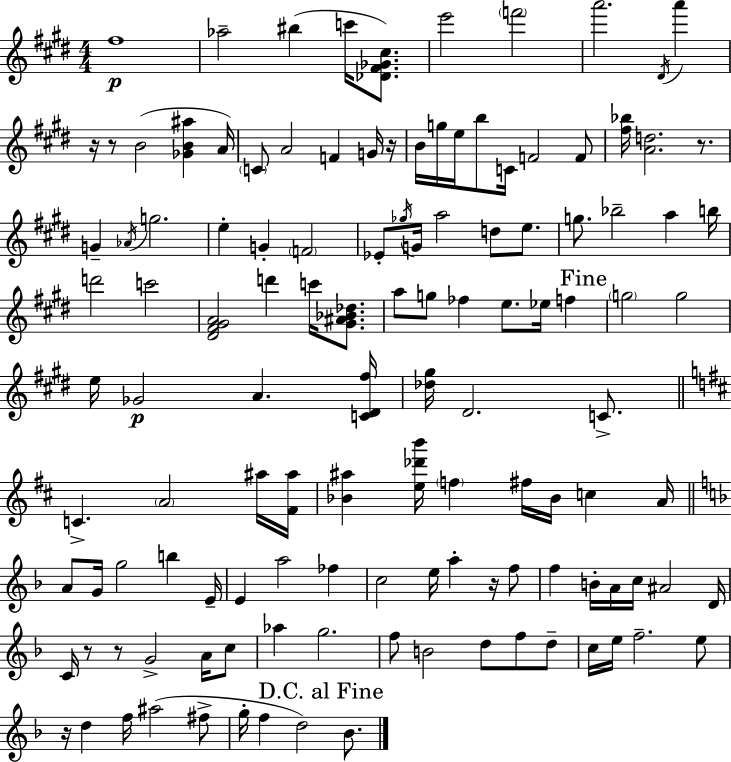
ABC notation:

X:1
T:
M:4/4
L:1/8
K:E
!p!f8 | !tenuto!_a4 (^b2 =c'/2 [_DF_G^c]3/2) | e'4 =f'4 | a'6 {/D/2} a'2 |
z/2 z (B4 [_GB^a]2 =A/2) | =C A4 =F2 =G/2 z/2 | B/2 =g/2 e/2 b =C/2 =F4 =F | [f_b]/2 [A=d]6 z3/2 |
!tenuto!=G2 {/_A/2} =g6 | .e2 .=G2 =F4 | ._E {/_g/2} =G/2 a4 =d =e3/2 | =g3/2 !tenuto!_b4 a2 =b/2 |
=d'4 =c'4 | [DFGA]4 =d'2 =c'/2 [G^A_B_d]3/2 | a =g _f2 e3/2 _e/2 =f2 "^Fine"| =g4 =g4 |
e/2 !p!_G4 A3 [=CDf]/2 | [_dg]/2 ^D6 !accent!=C3/2 ||
K:Bm
!accent!=C3 A4 ^a/2 [F^a]/2 | [_B^a]2 [e_d'=b']/2 =f2 ^f/2 _B/2 =c2 =A/2 ||
K:Dm
A G/2 g4 =b2 !tenuto!E/2 | E2 a4 _f2 | c4 e/2 .a2 z/2 f | f2 .=B/2 A/2 c/2 ^A4 D/2 |
C/2 z z !accent!G4 A/2 c | _a2 g6 | f =B4 d f !tenuto!d | c/2 e/2 !tenuto!f6 e |
z/2 d2 f/2 (^a4 !accent!^f | .g/2 f2 d4) B3/2 "^D.C. al Fine"|]